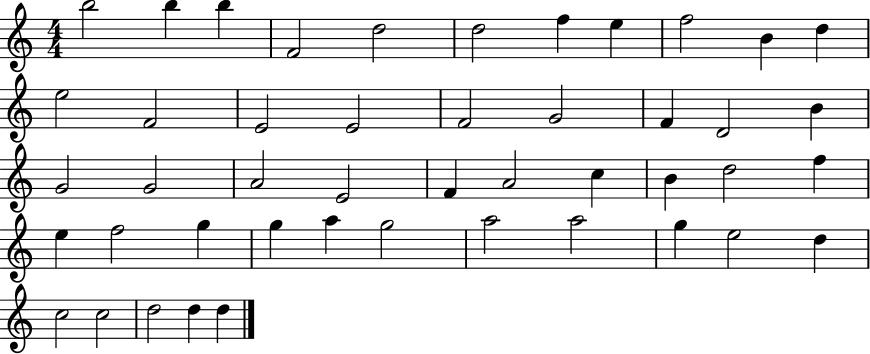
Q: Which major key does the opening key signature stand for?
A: C major